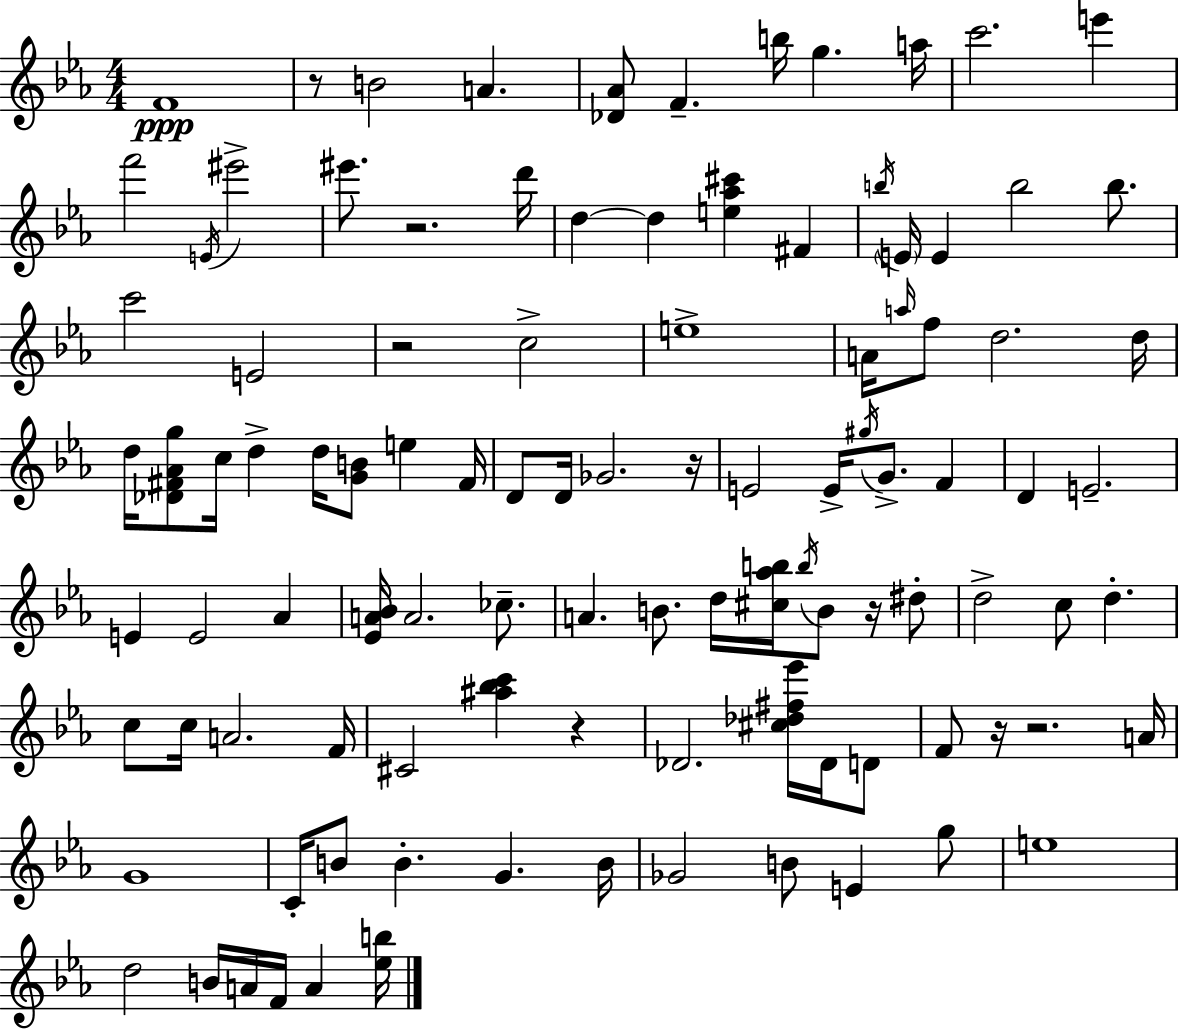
F4/w R/e B4/h A4/q. [Db4,Ab4]/e F4/q. B5/s G5/q. A5/s C6/h. E6/q F6/h {E4/s} E#6/h E#6/e. R/h. D6/s D5/q D5/q [E5,Ab5,C#6]/q F#4/q {B5/s} E4/s E4/q B5/h B5/e. C6/h E4/h R/h C5/h E5/w A4/s {A5/s} F5/e D5/h. D5/s D5/s [Db4,F#4,Ab4,G5]/e C5/s D5/q D5/s [G4,B4]/e E5/q F#4/s D4/e D4/s Gb4/h. R/s E4/h E4/s {G#5/s} G4/e. F4/q D4/q E4/h. E4/q E4/h Ab4/q [Eb4,A4,Bb4]/s A4/h. Cb5/e. A4/q. B4/e. D5/s [C#5,Ab5,B5]/s {B5/s} B4/e R/s D#5/e D5/h C5/e D5/q. C5/e C5/s A4/h. F4/s C#4/h [A#5,Bb5,C6]/q R/q Db4/h. [C#5,Db5,F#5,Eb6]/s Db4/s D4/e F4/e R/s R/h. A4/s G4/w C4/s B4/e B4/q. G4/q. B4/s Gb4/h B4/e E4/q G5/e E5/w D5/h B4/s A4/s F4/s A4/q [Eb5,B5]/s